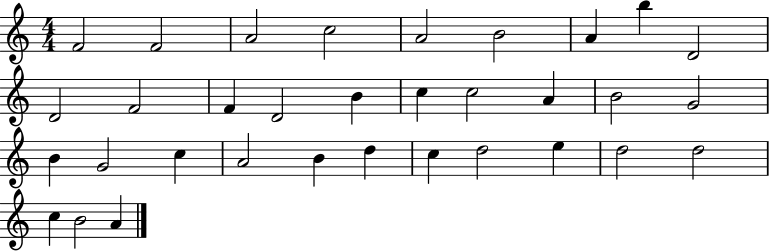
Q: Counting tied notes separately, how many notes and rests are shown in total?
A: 33